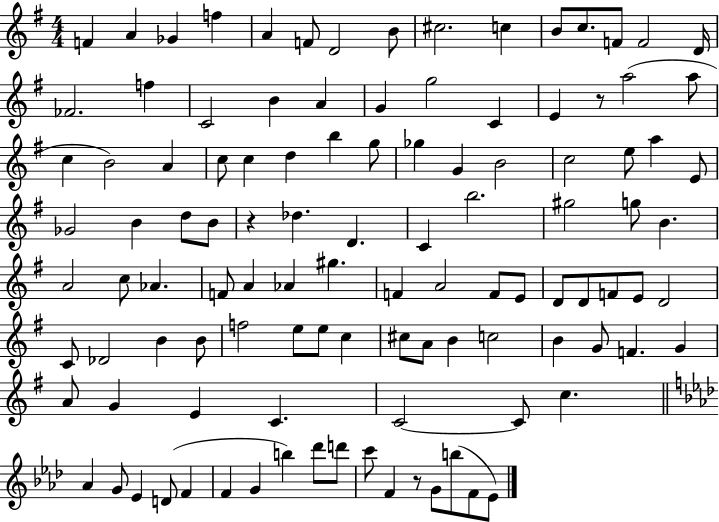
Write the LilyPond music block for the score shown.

{
  \clef treble
  \numericTimeSignature
  \time 4/4
  \key g \major
  f'4 a'4 ges'4 f''4 | a'4 f'8 d'2 b'8 | cis''2. c''4 | b'8 c''8. f'8 f'2 d'16 | \break fes'2. f''4 | c'2 b'4 a'4 | g'4 g''2 c'4 | e'4 r8 a''2( a''8 | \break c''4 b'2) a'4 | c''8 c''4 d''4 b''4 g''8 | ges''4 g'4 b'2 | c''2 e''8 a''4 e'8 | \break ges'2 b'4 d''8 b'8 | r4 des''4. d'4. | c'4 b''2. | gis''2 g''8 b'4. | \break a'2 c''8 aes'4. | f'8 a'4 aes'4 gis''4. | f'4 a'2 f'8 e'8 | d'8 d'8 f'8 e'8 d'2 | \break c'8 des'2 b'4 b'8 | f''2 e''8 e''8 c''4 | cis''8 a'8 b'4 c''2 | b'4 g'8 f'4. g'4 | \break a'8 g'4 e'4 c'4. | c'2~ c'8 c''4. | \bar "||" \break \key aes \major aes'4 g'8 ees'4 d'8( f'4 | f'4 g'4 b''4) des'''8 d'''8 | c'''8 f'4 r8 g'8 b''8( f'8 ees'8) | \bar "|."
}